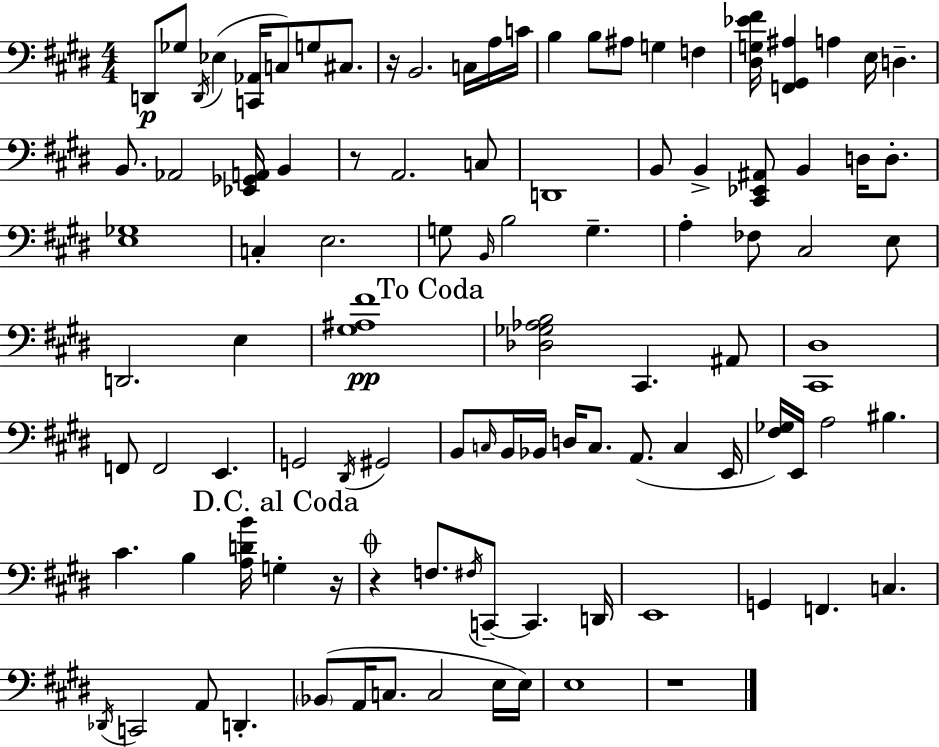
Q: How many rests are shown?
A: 5